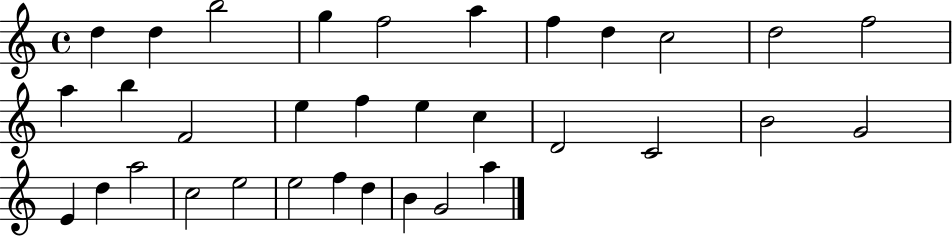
X:1
T:
M:C
L:1/8
K:C
d2 d2 b4 | g2 f4 a2 | f2 d2 c4 | d4 f4 |
a2 b2 F4 | e2 f2 e2 c2 | D4 C4 | B4 G4 |
E2 d2 a4 | c4 e4 | e4 f2 d2 | B2 G4 a2 |]